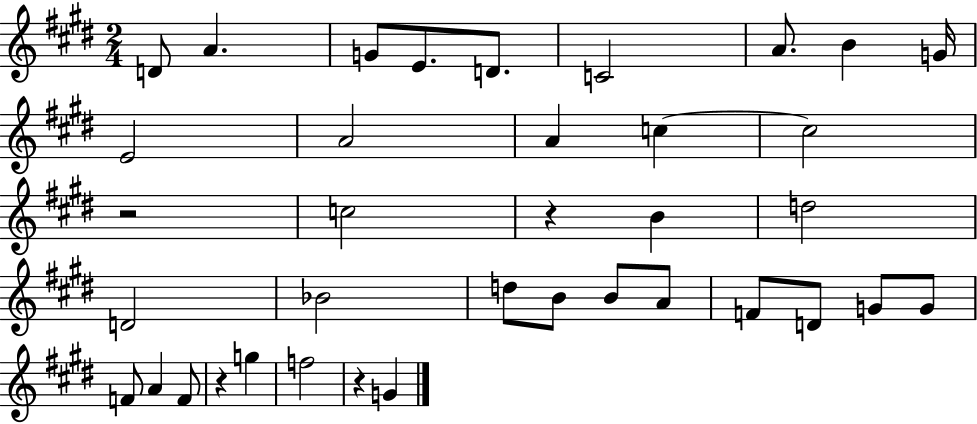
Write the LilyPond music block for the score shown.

{
  \clef treble
  \numericTimeSignature
  \time 2/4
  \key e \major
  d'8 a'4. | g'8 e'8. d'8. | c'2 | a'8. b'4 g'16 | \break e'2 | a'2 | a'4 c''4~ | c''2 | \break r2 | c''2 | r4 b'4 | d''2 | \break d'2 | bes'2 | d''8 b'8 b'8 a'8 | f'8 d'8 g'8 g'8 | \break f'8 a'4 f'8 | r4 g''4 | f''2 | r4 g'4 | \break \bar "|."
}